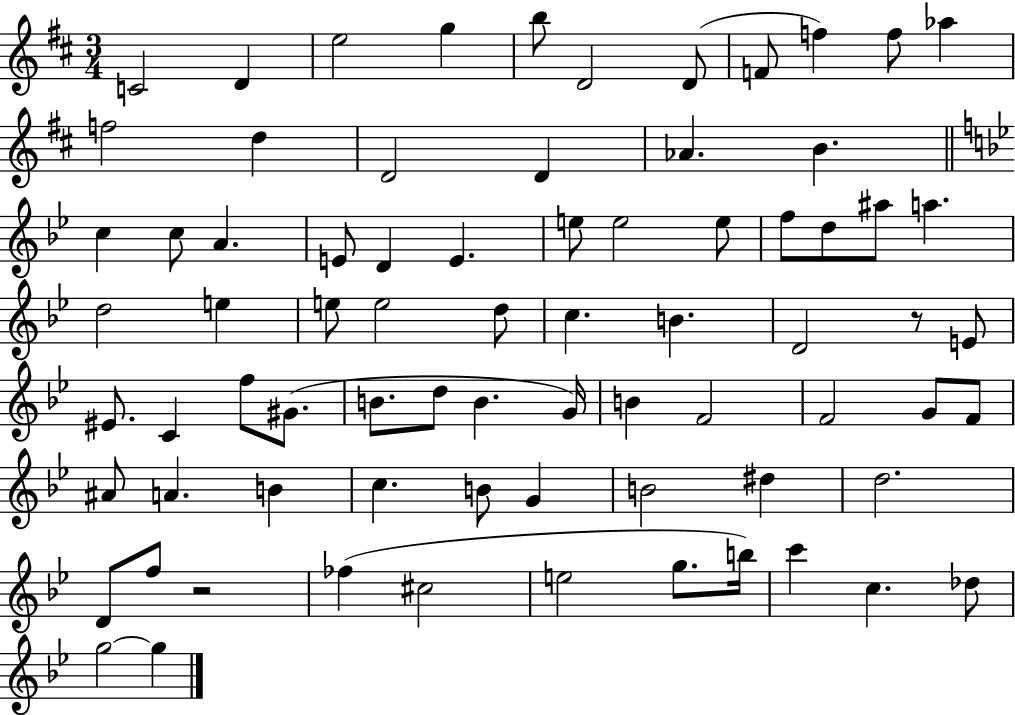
{
  \clef treble
  \numericTimeSignature
  \time 3/4
  \key d \major
  c'2 d'4 | e''2 g''4 | b''8 d'2 d'8( | f'8 f''4) f''8 aes''4 | \break f''2 d''4 | d'2 d'4 | aes'4. b'4. | \bar "||" \break \key bes \major c''4 c''8 a'4. | e'8 d'4 e'4. | e''8 e''2 e''8 | f''8 d''8 ais''8 a''4. | \break d''2 e''4 | e''8 e''2 d''8 | c''4. b'4. | d'2 r8 e'8 | \break eis'8. c'4 f''8 gis'8.( | b'8. d''8 b'4. g'16) | b'4 f'2 | f'2 g'8 f'8 | \break ais'8 a'4. b'4 | c''4. b'8 g'4 | b'2 dis''4 | d''2. | \break d'8 f''8 r2 | fes''4( cis''2 | e''2 g''8. b''16) | c'''4 c''4. des''8 | \break g''2~ g''4 | \bar "|."
}